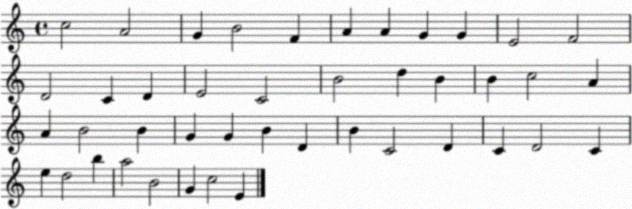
X:1
T:
M:C
L:1/8
K:C
c4 A4 | G2 B4 F2 | A2 A2 G2 G2 | E4 F4 |
D4 C2 D2 | E4 C4 | B4 d2 B2 | B2 c4 A2 |
A2 B4 B2 | G2 G2 B2 D2 | B2 C4 D2 | C2 D4 C2 |
e2 d4 b2 | a4 B4 | G2 c4 E2 |]